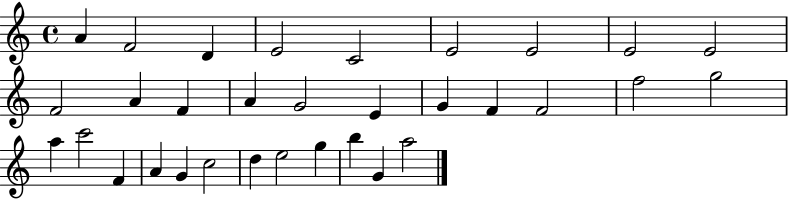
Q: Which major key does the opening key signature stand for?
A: C major